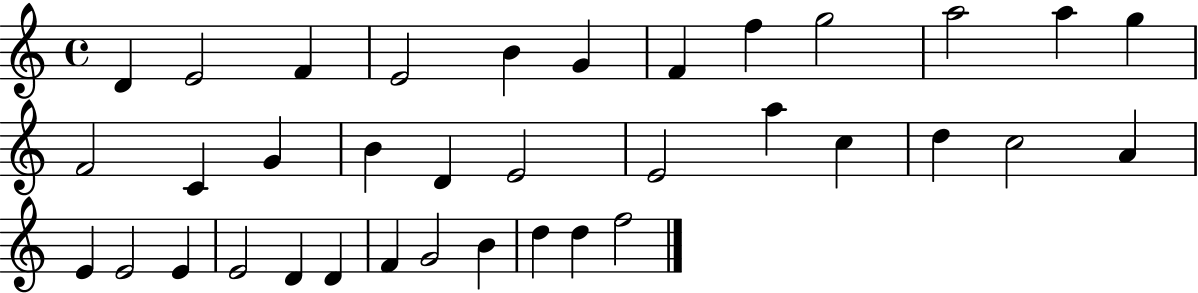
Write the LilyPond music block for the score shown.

{
  \clef treble
  \time 4/4
  \defaultTimeSignature
  \key c \major
  d'4 e'2 f'4 | e'2 b'4 g'4 | f'4 f''4 g''2 | a''2 a''4 g''4 | \break f'2 c'4 g'4 | b'4 d'4 e'2 | e'2 a''4 c''4 | d''4 c''2 a'4 | \break e'4 e'2 e'4 | e'2 d'4 d'4 | f'4 g'2 b'4 | d''4 d''4 f''2 | \break \bar "|."
}